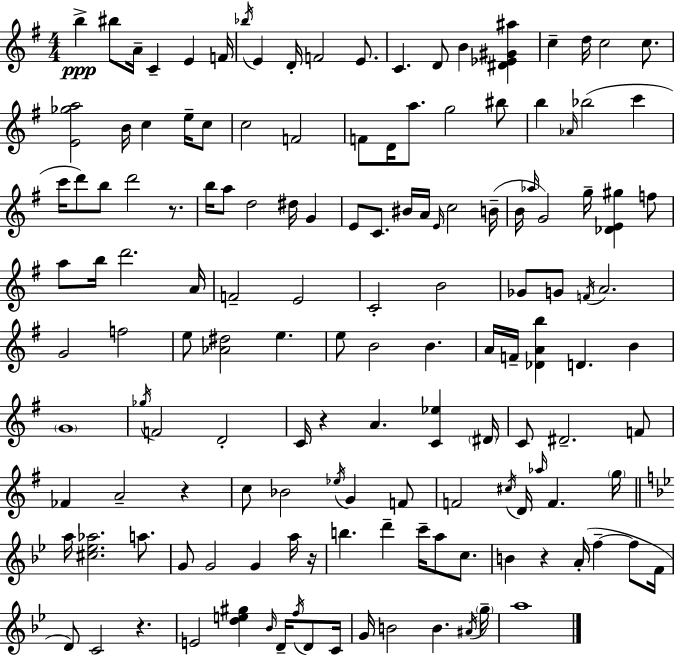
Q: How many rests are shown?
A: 6